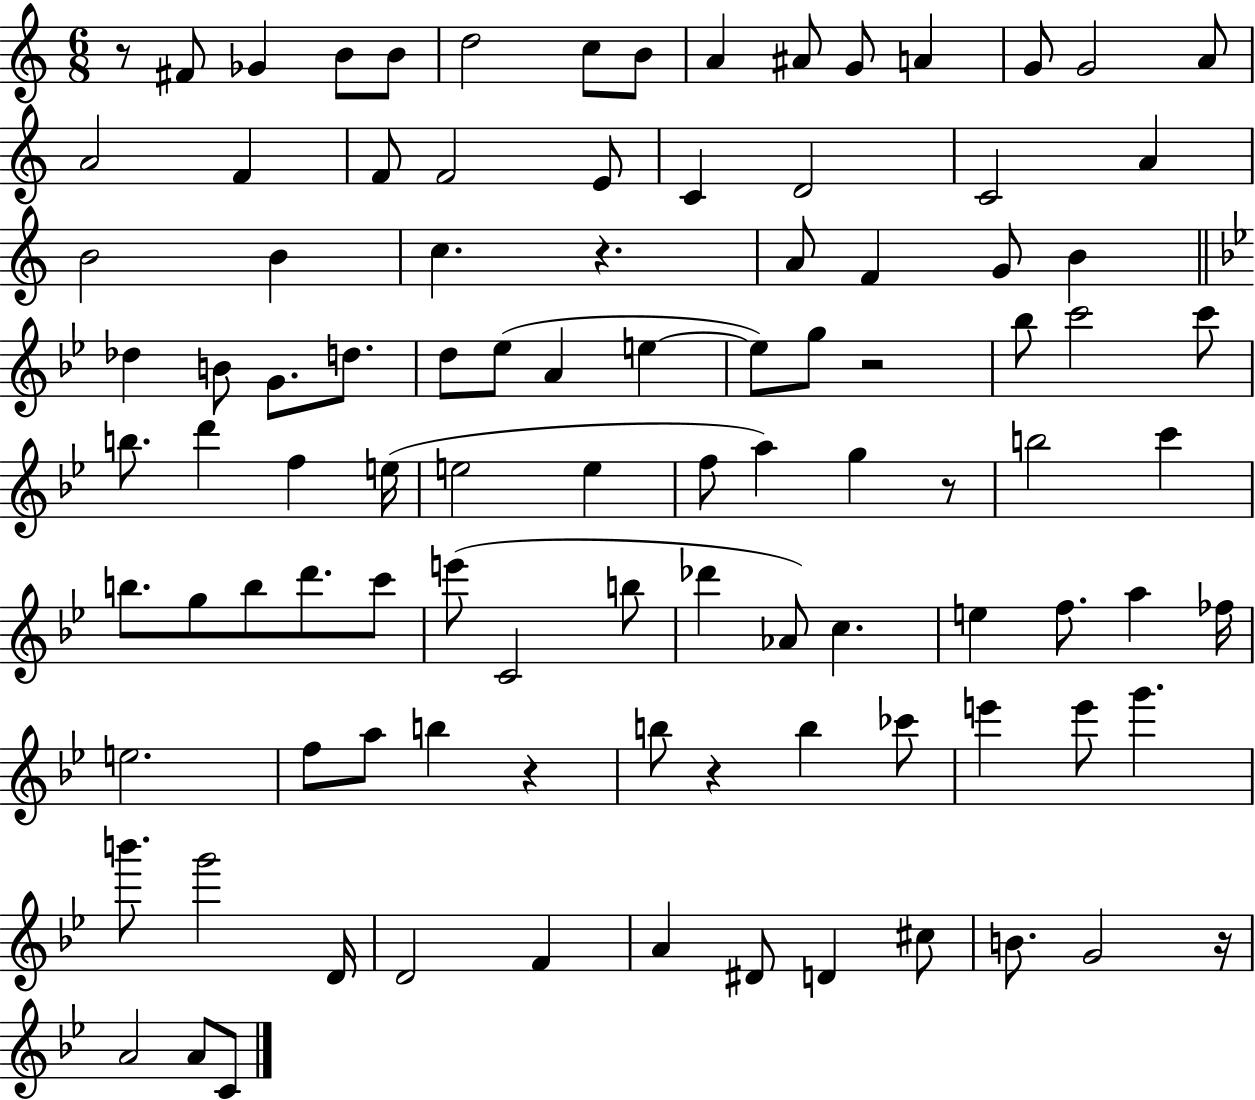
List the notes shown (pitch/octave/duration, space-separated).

R/e F#4/e Gb4/q B4/e B4/e D5/h C5/e B4/e A4/q A#4/e G4/e A4/q G4/e G4/h A4/e A4/h F4/q F4/e F4/h E4/e C4/q D4/h C4/h A4/q B4/h B4/q C5/q. R/q. A4/e F4/q G4/e B4/q Db5/q B4/e G4/e. D5/e. D5/e Eb5/e A4/q E5/q E5/e G5/e R/h Bb5/e C6/h C6/e B5/e. D6/q F5/q E5/s E5/h E5/q F5/e A5/q G5/q R/e B5/h C6/q B5/e. G5/e B5/e D6/e. C6/e E6/e C4/h B5/e Db6/q Ab4/e C5/q. E5/q F5/e. A5/q Fb5/s E5/h. F5/e A5/e B5/q R/q B5/e R/q B5/q Cb6/e E6/q E6/e G6/q. B6/e. G6/h D4/s D4/h F4/q A4/q D#4/e D4/q C#5/e B4/e. G4/h R/s A4/h A4/e C4/e